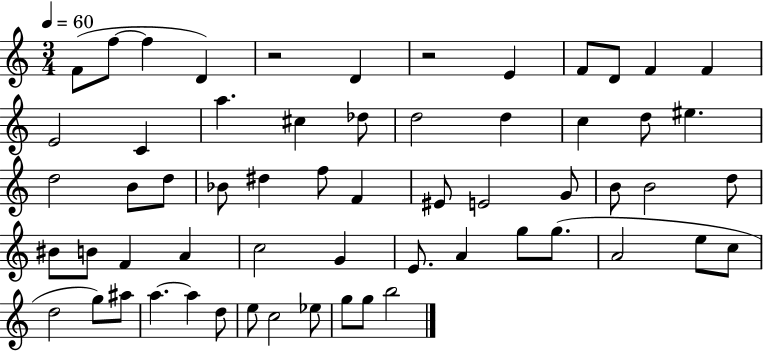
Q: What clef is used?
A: treble